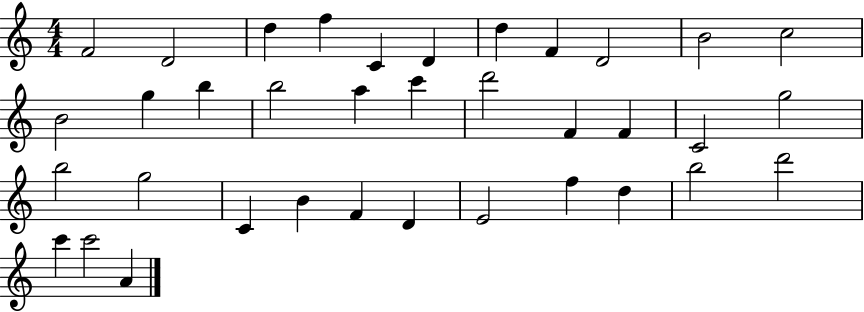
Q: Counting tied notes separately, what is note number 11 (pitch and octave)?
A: C5